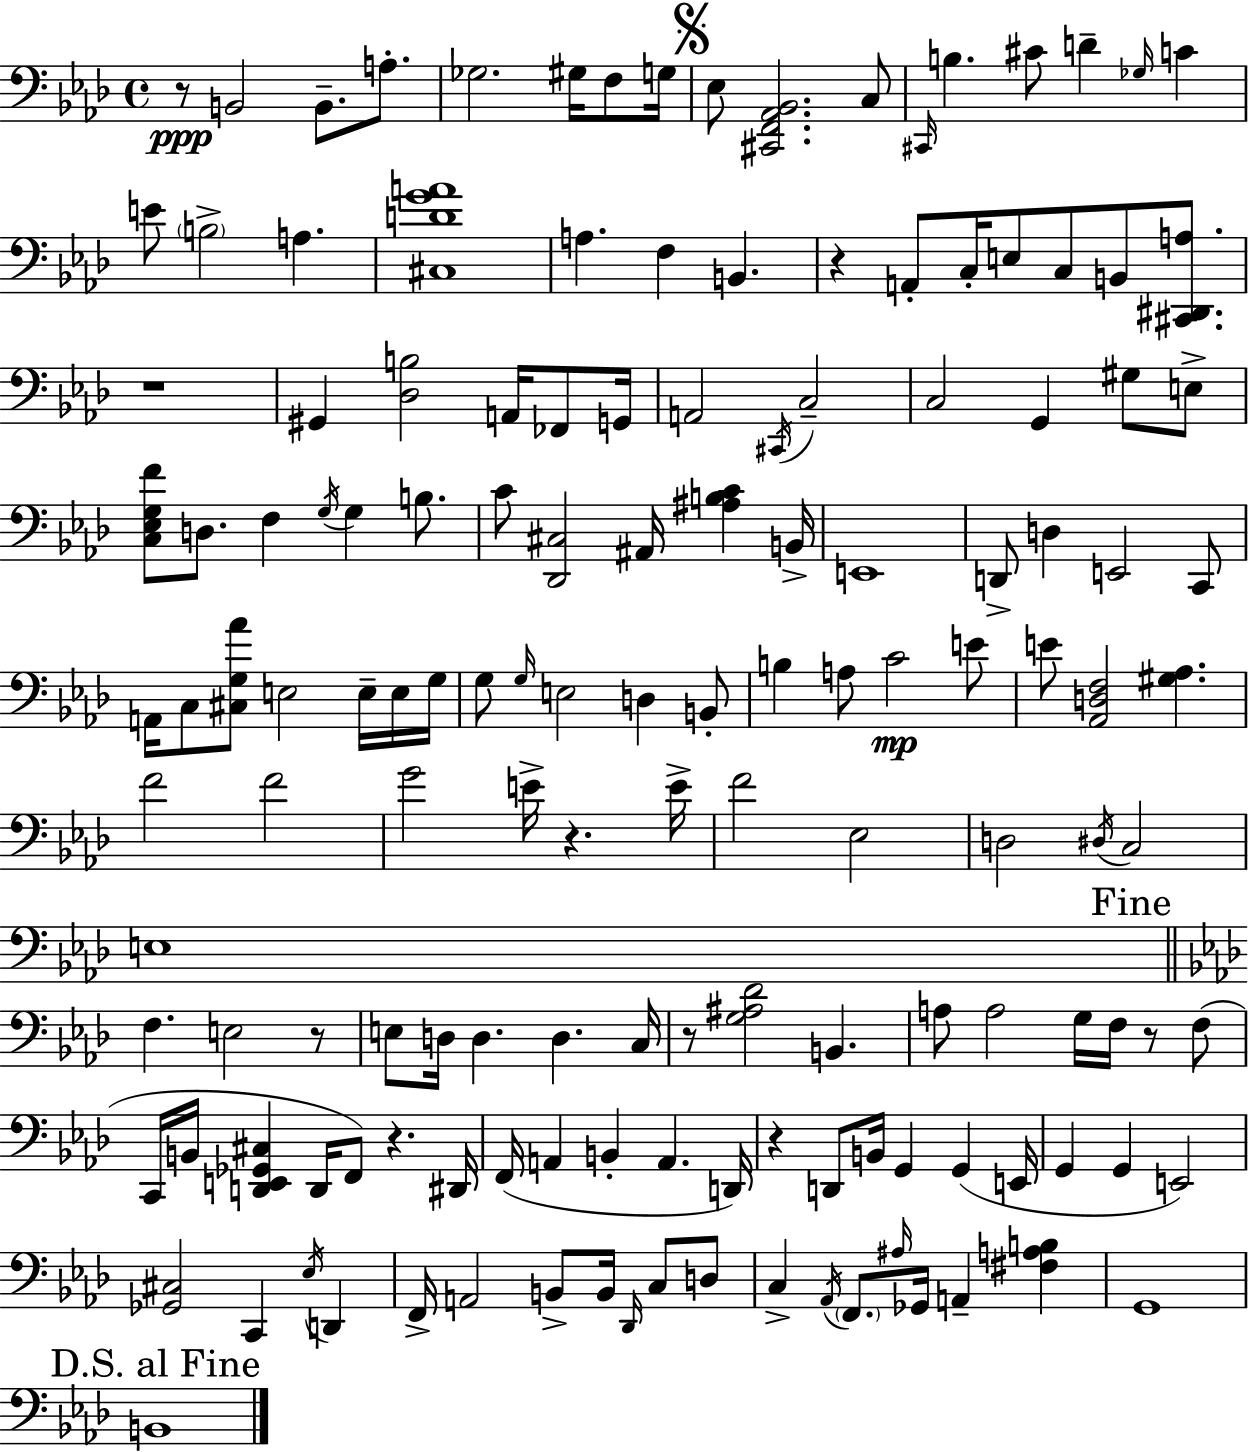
X:1
T:
M:C
L:1/8
K:Ab clef=bass
!ppp!z =B,,4 !tenuto!=B,,3/2 .=A,3/2 | _G,6 ^G,/2 F, =G,/2 !segno!| E, [^C,,F,,A,,B,,]6 =C, | {^C,,/2} =B,3 ^C !tenuto!=D2 {_G,/2} =C2 |
=E !accent!=B,4 =A,3 | [^C,=DG=A]8 | =A,3 F,2 =B,,3 | z2 .=A,, .C,/2 =E, C, =B,, [^C,,^D,,=A,]3/2 |
z8 | ^G,,2 [D,=B,]4 =A,,/2 _F,, =G,,/2 | =A,,4 {/^C,,/2} !tenuto!=C,4 | C,4 G,,2 ^G, !accent!=E, |
[C,E,G,F] =D,3/2 F,2 {/G,/2} G,2 =B,3/2 | C [D,,^C,]4 ^A,,/2 [^A,=B,=C]2 !accent!=B,,/2 | =E,,8 | !accent!=D,, =D,2 =E,,4 C,, |
=A,,/2 C, [^C,G,_A] =E,4 !tenuto!=E,/2 =E,/2 G,/2 | G, {G,/2} =E,4 =D,2 .=B,, | =B,2 =A, !mp!C4 =E | =E [A,,=D,F,]4 [^G,A,]3 |
F4 F4 | G4 !accent!=E/2 z3 !accent!=E/2 | F4 E,4 | =D,4 {/^D,/2} C,4 |
=E,8 "^Fine"||
K:Ab clef=bass
F,3 =E,4 z | =E, =D,/2 =D,3 =D,3 C,/2 | z [G,^A,D]4 =B,,3 | =A, =A,4 G,/2 F,/2 z (F, |
C,,/2 =B,,/2 [=D,,=E,,_G,,^C,]2 =D,,/2 F,,) z3 ^D,,/2 | (F,,/2 =A,,2 .=B,,2 =A,,3 =D,,/2) | z2 =D,, =B,,/2 G,,2 (G,,2 =E,,/2 | G,,2 G,,2 =E,,4) |
[_G,,^C,]4 =C,,2 {/E,/2} =D,,2 | !accent!F,,/2 =A,,4 !accent!=B,, =B,,/2 {D,,/2} C, =D, | !accent!C,2 {/A,,/2} F,,3/2 {^A,/2} _G,,/2 !tenuto!=A,,2 [^F,=A,=B,]2 | G,,8 |
=B,,8 "^D.S. al Fine"|]